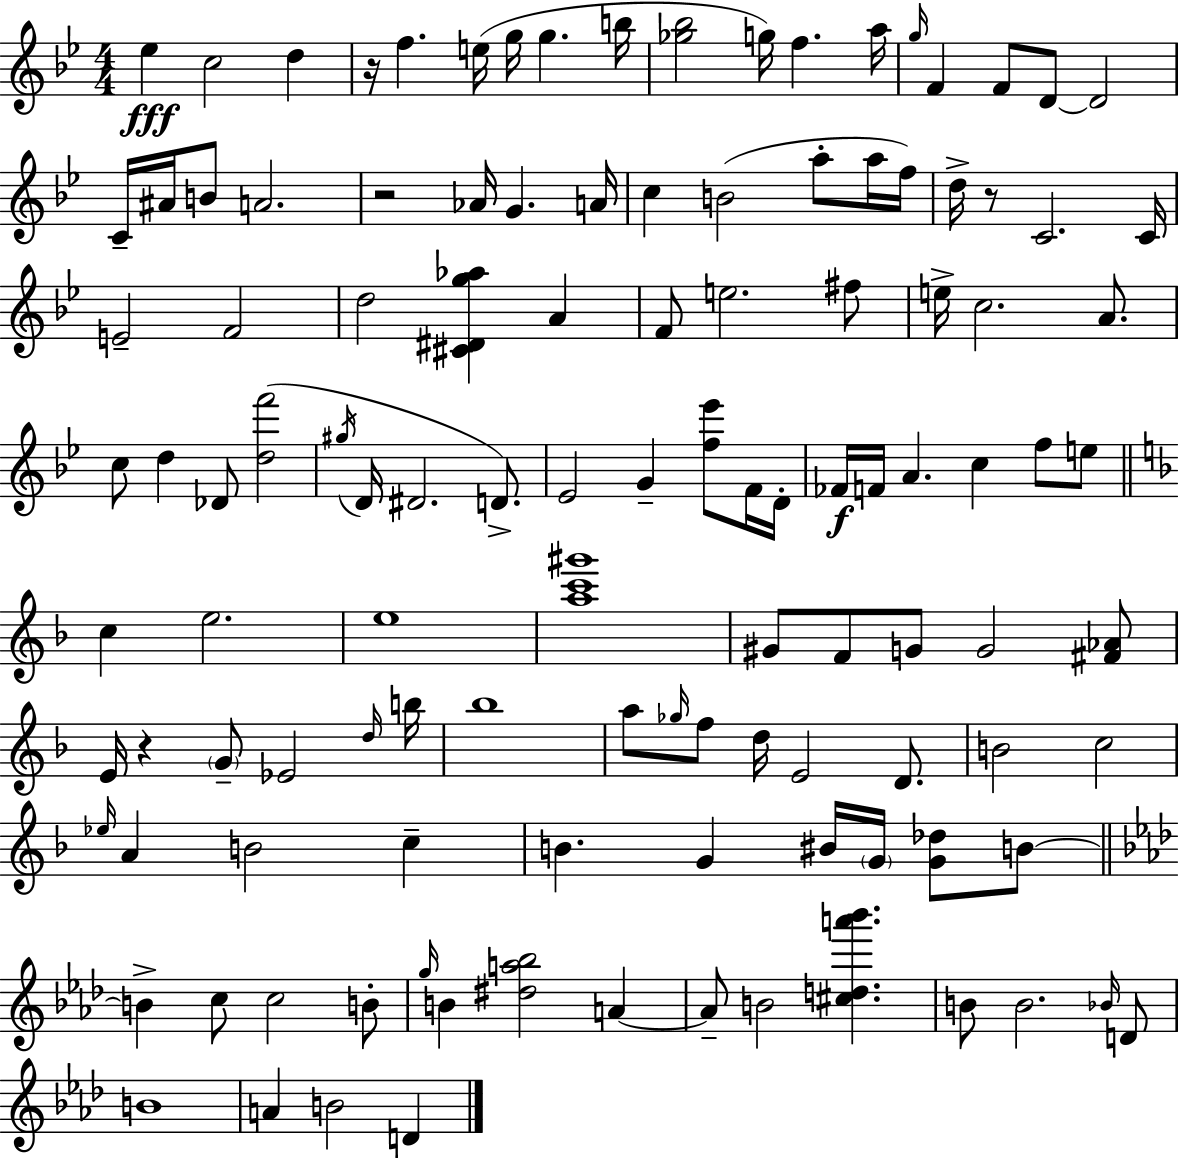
X:1
T:
M:4/4
L:1/8
K:Gm
!fff!e2 c4 d2 | z/2 f3 (=e/2 g/2 g3 =b/2 | [_gb]4 =g/2) f3 a/2 | {g/2} F2 F D- D4 |
!tenuto!C/2 ^A/2 =B =A6 | z4 _A/2 G3 =A/2 | c2 (=B4 .a a/2 f/2) | !accent!d/2 z C6 C/2 |
!tenuto!=E4 F4 | d4 [^C^Dg_a]2 =A2 | F =e6 ^f | !accent!=e/2 c6 A3/2 |
c d2 _D ([=df']4 | {/^g/2} D/2 ^D6 !accent!=D3/2) | E4 !tenuto!G2 [fe'] F/2 .D/2 | !f!_F/2 =F/2 A3 c2 =f =e ||
K:F
c2 e6 | e8 | [ac'^g']8 | ^G F =G =G4 [^F_A] |
E/2 z2 !tenuto!G _E4 {d/2} =b/2 | b8 | a {_g/2} f d/2 E4 D3/2 | =B4 c4 |
{_e/2} A2 =B4 !tenuto!c2 | =B3 G2 ^B/2 G/2 [G_d] =B- ||
K:Fm
!accent!=B2 c c4 .=B | {g/2} =B2 [^d=a_b]4 =A2- | !tenuto!=A =B4 [^c=d=a'_b']3 | =B =B6 {_B/2} =D |
=B8 | =A2 =B4 =D2 |]